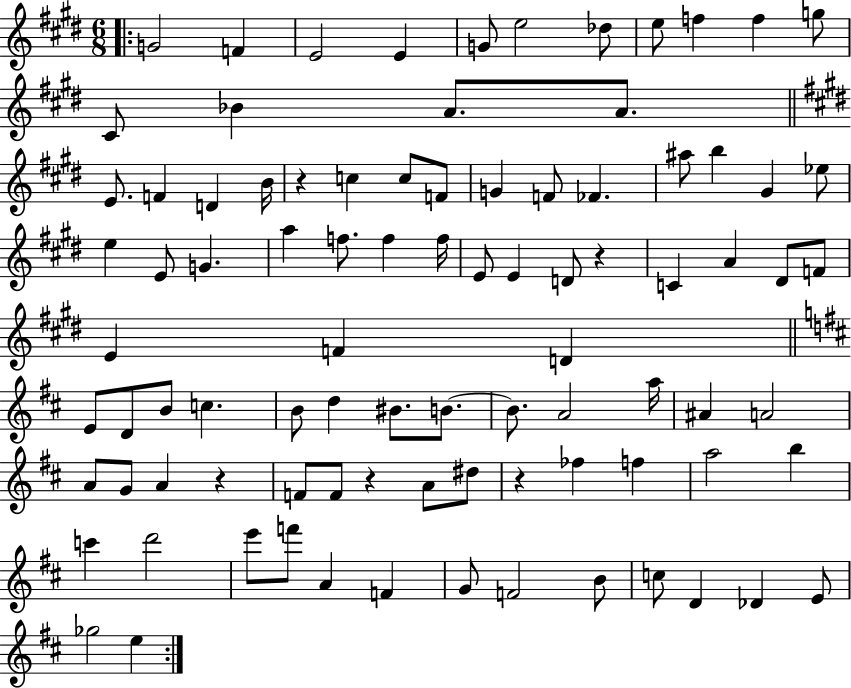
{
  \clef treble
  \numericTimeSignature
  \time 6/8
  \key e \major
  \repeat volta 2 { \bar ".|:" g'2 f'4 | e'2 e'4 | g'8 e''2 des''8 | e''8 f''4 f''4 g''8 | \break cis'8 bes'4 a'8. a'8. | \bar "||" \break \key e \major e'8. f'4 d'4 b'16 | r4 c''4 c''8 f'8 | g'4 f'8 fes'4. | ais''8 b''4 gis'4 ees''8 | \break e''4 e'8 g'4. | a''4 f''8. f''4 f''16 | e'8 e'4 d'8 r4 | c'4 a'4 dis'8 f'8 | \break e'4 f'4 d'4 | \bar "||" \break \key d \major e'8 d'8 b'8 c''4. | b'8 d''4 bis'8. b'8.~ | b'8. a'2 a''16 | ais'4 a'2 | \break a'8 g'8 a'4 r4 | f'8 f'8 r4 a'8 dis''8 | r4 fes''4 f''4 | a''2 b''4 | \break c'''4 d'''2 | e'''8 f'''8 a'4 f'4 | g'8 f'2 b'8 | c''8 d'4 des'4 e'8 | \break ges''2 e''4 | }
}